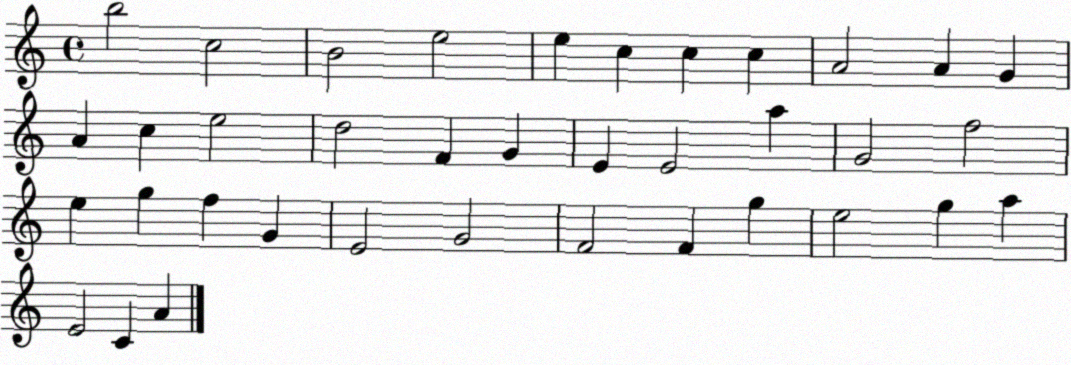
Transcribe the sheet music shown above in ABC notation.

X:1
T:
M:C
L:1/8
K:C
b4 c4 | B4 e4 | e2 c2 c2 c2 | A4 A2 G2 |
A2 c2 e4 | d4 F2 G2 | E2 E4 a2 | G4 f4 |
e2 g2 f2 G2 | E4 G4 | F4 F2 g2 | e4 g2 a2 |
E4 C2 A2 |]